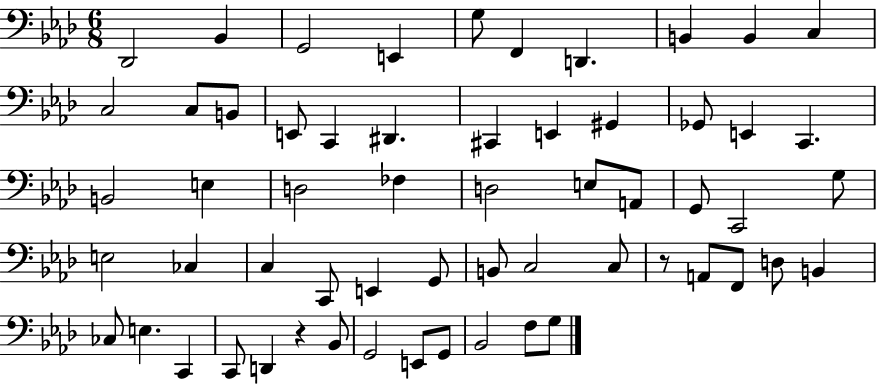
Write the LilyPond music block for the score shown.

{
  \clef bass
  \numericTimeSignature
  \time 6/8
  \key aes \major
  des,2 bes,4 | g,2 e,4 | g8 f,4 d,4. | b,4 b,4 c4 | \break c2 c8 b,8 | e,8 c,4 dis,4. | cis,4 e,4 gis,4 | ges,8 e,4 c,4. | \break b,2 e4 | d2 fes4 | d2 e8 a,8 | g,8 c,2 g8 | \break e2 ces4 | c4 c,8 e,4 g,8 | b,8 c2 c8 | r8 a,8 f,8 d8 b,4 | \break ces8 e4. c,4 | c,8 d,4 r4 bes,8 | g,2 e,8 g,8 | bes,2 f8 g8 | \break \bar "|."
}